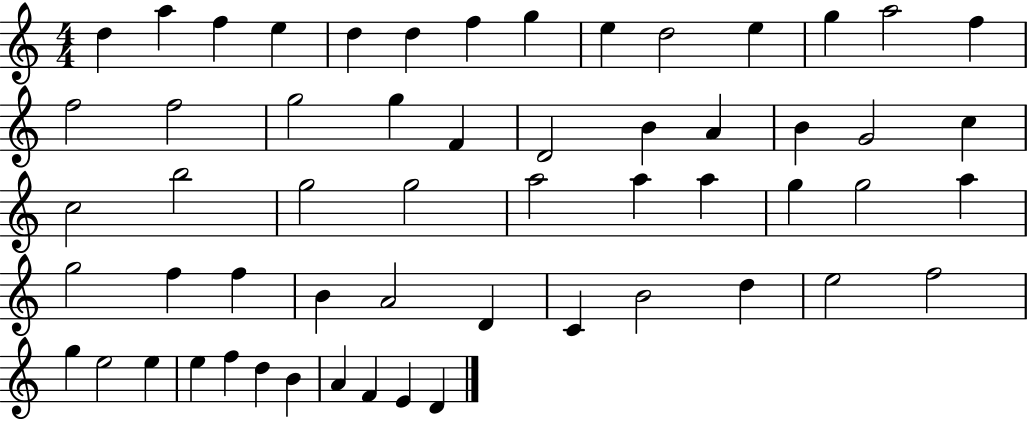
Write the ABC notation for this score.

X:1
T:
M:4/4
L:1/8
K:C
d2 a2 f2 e2 | d2 d2 f2 g2 | e2 d4 e2 | g2 a4 f2 |
f4 f4 | g4 g2 F2 | D4 B2 A2 | B2 G4 c2 |
c4 b4 | g4 g4 | a4 a2 a2 | g2 g4 a2 |
g4 f2 f2 | B2 A4 D2 | C2 B4 d2 | e4 f4 |
g2 e4 e2 | e2 f2 d2 B2 | A2 F2 E2 D2 |]